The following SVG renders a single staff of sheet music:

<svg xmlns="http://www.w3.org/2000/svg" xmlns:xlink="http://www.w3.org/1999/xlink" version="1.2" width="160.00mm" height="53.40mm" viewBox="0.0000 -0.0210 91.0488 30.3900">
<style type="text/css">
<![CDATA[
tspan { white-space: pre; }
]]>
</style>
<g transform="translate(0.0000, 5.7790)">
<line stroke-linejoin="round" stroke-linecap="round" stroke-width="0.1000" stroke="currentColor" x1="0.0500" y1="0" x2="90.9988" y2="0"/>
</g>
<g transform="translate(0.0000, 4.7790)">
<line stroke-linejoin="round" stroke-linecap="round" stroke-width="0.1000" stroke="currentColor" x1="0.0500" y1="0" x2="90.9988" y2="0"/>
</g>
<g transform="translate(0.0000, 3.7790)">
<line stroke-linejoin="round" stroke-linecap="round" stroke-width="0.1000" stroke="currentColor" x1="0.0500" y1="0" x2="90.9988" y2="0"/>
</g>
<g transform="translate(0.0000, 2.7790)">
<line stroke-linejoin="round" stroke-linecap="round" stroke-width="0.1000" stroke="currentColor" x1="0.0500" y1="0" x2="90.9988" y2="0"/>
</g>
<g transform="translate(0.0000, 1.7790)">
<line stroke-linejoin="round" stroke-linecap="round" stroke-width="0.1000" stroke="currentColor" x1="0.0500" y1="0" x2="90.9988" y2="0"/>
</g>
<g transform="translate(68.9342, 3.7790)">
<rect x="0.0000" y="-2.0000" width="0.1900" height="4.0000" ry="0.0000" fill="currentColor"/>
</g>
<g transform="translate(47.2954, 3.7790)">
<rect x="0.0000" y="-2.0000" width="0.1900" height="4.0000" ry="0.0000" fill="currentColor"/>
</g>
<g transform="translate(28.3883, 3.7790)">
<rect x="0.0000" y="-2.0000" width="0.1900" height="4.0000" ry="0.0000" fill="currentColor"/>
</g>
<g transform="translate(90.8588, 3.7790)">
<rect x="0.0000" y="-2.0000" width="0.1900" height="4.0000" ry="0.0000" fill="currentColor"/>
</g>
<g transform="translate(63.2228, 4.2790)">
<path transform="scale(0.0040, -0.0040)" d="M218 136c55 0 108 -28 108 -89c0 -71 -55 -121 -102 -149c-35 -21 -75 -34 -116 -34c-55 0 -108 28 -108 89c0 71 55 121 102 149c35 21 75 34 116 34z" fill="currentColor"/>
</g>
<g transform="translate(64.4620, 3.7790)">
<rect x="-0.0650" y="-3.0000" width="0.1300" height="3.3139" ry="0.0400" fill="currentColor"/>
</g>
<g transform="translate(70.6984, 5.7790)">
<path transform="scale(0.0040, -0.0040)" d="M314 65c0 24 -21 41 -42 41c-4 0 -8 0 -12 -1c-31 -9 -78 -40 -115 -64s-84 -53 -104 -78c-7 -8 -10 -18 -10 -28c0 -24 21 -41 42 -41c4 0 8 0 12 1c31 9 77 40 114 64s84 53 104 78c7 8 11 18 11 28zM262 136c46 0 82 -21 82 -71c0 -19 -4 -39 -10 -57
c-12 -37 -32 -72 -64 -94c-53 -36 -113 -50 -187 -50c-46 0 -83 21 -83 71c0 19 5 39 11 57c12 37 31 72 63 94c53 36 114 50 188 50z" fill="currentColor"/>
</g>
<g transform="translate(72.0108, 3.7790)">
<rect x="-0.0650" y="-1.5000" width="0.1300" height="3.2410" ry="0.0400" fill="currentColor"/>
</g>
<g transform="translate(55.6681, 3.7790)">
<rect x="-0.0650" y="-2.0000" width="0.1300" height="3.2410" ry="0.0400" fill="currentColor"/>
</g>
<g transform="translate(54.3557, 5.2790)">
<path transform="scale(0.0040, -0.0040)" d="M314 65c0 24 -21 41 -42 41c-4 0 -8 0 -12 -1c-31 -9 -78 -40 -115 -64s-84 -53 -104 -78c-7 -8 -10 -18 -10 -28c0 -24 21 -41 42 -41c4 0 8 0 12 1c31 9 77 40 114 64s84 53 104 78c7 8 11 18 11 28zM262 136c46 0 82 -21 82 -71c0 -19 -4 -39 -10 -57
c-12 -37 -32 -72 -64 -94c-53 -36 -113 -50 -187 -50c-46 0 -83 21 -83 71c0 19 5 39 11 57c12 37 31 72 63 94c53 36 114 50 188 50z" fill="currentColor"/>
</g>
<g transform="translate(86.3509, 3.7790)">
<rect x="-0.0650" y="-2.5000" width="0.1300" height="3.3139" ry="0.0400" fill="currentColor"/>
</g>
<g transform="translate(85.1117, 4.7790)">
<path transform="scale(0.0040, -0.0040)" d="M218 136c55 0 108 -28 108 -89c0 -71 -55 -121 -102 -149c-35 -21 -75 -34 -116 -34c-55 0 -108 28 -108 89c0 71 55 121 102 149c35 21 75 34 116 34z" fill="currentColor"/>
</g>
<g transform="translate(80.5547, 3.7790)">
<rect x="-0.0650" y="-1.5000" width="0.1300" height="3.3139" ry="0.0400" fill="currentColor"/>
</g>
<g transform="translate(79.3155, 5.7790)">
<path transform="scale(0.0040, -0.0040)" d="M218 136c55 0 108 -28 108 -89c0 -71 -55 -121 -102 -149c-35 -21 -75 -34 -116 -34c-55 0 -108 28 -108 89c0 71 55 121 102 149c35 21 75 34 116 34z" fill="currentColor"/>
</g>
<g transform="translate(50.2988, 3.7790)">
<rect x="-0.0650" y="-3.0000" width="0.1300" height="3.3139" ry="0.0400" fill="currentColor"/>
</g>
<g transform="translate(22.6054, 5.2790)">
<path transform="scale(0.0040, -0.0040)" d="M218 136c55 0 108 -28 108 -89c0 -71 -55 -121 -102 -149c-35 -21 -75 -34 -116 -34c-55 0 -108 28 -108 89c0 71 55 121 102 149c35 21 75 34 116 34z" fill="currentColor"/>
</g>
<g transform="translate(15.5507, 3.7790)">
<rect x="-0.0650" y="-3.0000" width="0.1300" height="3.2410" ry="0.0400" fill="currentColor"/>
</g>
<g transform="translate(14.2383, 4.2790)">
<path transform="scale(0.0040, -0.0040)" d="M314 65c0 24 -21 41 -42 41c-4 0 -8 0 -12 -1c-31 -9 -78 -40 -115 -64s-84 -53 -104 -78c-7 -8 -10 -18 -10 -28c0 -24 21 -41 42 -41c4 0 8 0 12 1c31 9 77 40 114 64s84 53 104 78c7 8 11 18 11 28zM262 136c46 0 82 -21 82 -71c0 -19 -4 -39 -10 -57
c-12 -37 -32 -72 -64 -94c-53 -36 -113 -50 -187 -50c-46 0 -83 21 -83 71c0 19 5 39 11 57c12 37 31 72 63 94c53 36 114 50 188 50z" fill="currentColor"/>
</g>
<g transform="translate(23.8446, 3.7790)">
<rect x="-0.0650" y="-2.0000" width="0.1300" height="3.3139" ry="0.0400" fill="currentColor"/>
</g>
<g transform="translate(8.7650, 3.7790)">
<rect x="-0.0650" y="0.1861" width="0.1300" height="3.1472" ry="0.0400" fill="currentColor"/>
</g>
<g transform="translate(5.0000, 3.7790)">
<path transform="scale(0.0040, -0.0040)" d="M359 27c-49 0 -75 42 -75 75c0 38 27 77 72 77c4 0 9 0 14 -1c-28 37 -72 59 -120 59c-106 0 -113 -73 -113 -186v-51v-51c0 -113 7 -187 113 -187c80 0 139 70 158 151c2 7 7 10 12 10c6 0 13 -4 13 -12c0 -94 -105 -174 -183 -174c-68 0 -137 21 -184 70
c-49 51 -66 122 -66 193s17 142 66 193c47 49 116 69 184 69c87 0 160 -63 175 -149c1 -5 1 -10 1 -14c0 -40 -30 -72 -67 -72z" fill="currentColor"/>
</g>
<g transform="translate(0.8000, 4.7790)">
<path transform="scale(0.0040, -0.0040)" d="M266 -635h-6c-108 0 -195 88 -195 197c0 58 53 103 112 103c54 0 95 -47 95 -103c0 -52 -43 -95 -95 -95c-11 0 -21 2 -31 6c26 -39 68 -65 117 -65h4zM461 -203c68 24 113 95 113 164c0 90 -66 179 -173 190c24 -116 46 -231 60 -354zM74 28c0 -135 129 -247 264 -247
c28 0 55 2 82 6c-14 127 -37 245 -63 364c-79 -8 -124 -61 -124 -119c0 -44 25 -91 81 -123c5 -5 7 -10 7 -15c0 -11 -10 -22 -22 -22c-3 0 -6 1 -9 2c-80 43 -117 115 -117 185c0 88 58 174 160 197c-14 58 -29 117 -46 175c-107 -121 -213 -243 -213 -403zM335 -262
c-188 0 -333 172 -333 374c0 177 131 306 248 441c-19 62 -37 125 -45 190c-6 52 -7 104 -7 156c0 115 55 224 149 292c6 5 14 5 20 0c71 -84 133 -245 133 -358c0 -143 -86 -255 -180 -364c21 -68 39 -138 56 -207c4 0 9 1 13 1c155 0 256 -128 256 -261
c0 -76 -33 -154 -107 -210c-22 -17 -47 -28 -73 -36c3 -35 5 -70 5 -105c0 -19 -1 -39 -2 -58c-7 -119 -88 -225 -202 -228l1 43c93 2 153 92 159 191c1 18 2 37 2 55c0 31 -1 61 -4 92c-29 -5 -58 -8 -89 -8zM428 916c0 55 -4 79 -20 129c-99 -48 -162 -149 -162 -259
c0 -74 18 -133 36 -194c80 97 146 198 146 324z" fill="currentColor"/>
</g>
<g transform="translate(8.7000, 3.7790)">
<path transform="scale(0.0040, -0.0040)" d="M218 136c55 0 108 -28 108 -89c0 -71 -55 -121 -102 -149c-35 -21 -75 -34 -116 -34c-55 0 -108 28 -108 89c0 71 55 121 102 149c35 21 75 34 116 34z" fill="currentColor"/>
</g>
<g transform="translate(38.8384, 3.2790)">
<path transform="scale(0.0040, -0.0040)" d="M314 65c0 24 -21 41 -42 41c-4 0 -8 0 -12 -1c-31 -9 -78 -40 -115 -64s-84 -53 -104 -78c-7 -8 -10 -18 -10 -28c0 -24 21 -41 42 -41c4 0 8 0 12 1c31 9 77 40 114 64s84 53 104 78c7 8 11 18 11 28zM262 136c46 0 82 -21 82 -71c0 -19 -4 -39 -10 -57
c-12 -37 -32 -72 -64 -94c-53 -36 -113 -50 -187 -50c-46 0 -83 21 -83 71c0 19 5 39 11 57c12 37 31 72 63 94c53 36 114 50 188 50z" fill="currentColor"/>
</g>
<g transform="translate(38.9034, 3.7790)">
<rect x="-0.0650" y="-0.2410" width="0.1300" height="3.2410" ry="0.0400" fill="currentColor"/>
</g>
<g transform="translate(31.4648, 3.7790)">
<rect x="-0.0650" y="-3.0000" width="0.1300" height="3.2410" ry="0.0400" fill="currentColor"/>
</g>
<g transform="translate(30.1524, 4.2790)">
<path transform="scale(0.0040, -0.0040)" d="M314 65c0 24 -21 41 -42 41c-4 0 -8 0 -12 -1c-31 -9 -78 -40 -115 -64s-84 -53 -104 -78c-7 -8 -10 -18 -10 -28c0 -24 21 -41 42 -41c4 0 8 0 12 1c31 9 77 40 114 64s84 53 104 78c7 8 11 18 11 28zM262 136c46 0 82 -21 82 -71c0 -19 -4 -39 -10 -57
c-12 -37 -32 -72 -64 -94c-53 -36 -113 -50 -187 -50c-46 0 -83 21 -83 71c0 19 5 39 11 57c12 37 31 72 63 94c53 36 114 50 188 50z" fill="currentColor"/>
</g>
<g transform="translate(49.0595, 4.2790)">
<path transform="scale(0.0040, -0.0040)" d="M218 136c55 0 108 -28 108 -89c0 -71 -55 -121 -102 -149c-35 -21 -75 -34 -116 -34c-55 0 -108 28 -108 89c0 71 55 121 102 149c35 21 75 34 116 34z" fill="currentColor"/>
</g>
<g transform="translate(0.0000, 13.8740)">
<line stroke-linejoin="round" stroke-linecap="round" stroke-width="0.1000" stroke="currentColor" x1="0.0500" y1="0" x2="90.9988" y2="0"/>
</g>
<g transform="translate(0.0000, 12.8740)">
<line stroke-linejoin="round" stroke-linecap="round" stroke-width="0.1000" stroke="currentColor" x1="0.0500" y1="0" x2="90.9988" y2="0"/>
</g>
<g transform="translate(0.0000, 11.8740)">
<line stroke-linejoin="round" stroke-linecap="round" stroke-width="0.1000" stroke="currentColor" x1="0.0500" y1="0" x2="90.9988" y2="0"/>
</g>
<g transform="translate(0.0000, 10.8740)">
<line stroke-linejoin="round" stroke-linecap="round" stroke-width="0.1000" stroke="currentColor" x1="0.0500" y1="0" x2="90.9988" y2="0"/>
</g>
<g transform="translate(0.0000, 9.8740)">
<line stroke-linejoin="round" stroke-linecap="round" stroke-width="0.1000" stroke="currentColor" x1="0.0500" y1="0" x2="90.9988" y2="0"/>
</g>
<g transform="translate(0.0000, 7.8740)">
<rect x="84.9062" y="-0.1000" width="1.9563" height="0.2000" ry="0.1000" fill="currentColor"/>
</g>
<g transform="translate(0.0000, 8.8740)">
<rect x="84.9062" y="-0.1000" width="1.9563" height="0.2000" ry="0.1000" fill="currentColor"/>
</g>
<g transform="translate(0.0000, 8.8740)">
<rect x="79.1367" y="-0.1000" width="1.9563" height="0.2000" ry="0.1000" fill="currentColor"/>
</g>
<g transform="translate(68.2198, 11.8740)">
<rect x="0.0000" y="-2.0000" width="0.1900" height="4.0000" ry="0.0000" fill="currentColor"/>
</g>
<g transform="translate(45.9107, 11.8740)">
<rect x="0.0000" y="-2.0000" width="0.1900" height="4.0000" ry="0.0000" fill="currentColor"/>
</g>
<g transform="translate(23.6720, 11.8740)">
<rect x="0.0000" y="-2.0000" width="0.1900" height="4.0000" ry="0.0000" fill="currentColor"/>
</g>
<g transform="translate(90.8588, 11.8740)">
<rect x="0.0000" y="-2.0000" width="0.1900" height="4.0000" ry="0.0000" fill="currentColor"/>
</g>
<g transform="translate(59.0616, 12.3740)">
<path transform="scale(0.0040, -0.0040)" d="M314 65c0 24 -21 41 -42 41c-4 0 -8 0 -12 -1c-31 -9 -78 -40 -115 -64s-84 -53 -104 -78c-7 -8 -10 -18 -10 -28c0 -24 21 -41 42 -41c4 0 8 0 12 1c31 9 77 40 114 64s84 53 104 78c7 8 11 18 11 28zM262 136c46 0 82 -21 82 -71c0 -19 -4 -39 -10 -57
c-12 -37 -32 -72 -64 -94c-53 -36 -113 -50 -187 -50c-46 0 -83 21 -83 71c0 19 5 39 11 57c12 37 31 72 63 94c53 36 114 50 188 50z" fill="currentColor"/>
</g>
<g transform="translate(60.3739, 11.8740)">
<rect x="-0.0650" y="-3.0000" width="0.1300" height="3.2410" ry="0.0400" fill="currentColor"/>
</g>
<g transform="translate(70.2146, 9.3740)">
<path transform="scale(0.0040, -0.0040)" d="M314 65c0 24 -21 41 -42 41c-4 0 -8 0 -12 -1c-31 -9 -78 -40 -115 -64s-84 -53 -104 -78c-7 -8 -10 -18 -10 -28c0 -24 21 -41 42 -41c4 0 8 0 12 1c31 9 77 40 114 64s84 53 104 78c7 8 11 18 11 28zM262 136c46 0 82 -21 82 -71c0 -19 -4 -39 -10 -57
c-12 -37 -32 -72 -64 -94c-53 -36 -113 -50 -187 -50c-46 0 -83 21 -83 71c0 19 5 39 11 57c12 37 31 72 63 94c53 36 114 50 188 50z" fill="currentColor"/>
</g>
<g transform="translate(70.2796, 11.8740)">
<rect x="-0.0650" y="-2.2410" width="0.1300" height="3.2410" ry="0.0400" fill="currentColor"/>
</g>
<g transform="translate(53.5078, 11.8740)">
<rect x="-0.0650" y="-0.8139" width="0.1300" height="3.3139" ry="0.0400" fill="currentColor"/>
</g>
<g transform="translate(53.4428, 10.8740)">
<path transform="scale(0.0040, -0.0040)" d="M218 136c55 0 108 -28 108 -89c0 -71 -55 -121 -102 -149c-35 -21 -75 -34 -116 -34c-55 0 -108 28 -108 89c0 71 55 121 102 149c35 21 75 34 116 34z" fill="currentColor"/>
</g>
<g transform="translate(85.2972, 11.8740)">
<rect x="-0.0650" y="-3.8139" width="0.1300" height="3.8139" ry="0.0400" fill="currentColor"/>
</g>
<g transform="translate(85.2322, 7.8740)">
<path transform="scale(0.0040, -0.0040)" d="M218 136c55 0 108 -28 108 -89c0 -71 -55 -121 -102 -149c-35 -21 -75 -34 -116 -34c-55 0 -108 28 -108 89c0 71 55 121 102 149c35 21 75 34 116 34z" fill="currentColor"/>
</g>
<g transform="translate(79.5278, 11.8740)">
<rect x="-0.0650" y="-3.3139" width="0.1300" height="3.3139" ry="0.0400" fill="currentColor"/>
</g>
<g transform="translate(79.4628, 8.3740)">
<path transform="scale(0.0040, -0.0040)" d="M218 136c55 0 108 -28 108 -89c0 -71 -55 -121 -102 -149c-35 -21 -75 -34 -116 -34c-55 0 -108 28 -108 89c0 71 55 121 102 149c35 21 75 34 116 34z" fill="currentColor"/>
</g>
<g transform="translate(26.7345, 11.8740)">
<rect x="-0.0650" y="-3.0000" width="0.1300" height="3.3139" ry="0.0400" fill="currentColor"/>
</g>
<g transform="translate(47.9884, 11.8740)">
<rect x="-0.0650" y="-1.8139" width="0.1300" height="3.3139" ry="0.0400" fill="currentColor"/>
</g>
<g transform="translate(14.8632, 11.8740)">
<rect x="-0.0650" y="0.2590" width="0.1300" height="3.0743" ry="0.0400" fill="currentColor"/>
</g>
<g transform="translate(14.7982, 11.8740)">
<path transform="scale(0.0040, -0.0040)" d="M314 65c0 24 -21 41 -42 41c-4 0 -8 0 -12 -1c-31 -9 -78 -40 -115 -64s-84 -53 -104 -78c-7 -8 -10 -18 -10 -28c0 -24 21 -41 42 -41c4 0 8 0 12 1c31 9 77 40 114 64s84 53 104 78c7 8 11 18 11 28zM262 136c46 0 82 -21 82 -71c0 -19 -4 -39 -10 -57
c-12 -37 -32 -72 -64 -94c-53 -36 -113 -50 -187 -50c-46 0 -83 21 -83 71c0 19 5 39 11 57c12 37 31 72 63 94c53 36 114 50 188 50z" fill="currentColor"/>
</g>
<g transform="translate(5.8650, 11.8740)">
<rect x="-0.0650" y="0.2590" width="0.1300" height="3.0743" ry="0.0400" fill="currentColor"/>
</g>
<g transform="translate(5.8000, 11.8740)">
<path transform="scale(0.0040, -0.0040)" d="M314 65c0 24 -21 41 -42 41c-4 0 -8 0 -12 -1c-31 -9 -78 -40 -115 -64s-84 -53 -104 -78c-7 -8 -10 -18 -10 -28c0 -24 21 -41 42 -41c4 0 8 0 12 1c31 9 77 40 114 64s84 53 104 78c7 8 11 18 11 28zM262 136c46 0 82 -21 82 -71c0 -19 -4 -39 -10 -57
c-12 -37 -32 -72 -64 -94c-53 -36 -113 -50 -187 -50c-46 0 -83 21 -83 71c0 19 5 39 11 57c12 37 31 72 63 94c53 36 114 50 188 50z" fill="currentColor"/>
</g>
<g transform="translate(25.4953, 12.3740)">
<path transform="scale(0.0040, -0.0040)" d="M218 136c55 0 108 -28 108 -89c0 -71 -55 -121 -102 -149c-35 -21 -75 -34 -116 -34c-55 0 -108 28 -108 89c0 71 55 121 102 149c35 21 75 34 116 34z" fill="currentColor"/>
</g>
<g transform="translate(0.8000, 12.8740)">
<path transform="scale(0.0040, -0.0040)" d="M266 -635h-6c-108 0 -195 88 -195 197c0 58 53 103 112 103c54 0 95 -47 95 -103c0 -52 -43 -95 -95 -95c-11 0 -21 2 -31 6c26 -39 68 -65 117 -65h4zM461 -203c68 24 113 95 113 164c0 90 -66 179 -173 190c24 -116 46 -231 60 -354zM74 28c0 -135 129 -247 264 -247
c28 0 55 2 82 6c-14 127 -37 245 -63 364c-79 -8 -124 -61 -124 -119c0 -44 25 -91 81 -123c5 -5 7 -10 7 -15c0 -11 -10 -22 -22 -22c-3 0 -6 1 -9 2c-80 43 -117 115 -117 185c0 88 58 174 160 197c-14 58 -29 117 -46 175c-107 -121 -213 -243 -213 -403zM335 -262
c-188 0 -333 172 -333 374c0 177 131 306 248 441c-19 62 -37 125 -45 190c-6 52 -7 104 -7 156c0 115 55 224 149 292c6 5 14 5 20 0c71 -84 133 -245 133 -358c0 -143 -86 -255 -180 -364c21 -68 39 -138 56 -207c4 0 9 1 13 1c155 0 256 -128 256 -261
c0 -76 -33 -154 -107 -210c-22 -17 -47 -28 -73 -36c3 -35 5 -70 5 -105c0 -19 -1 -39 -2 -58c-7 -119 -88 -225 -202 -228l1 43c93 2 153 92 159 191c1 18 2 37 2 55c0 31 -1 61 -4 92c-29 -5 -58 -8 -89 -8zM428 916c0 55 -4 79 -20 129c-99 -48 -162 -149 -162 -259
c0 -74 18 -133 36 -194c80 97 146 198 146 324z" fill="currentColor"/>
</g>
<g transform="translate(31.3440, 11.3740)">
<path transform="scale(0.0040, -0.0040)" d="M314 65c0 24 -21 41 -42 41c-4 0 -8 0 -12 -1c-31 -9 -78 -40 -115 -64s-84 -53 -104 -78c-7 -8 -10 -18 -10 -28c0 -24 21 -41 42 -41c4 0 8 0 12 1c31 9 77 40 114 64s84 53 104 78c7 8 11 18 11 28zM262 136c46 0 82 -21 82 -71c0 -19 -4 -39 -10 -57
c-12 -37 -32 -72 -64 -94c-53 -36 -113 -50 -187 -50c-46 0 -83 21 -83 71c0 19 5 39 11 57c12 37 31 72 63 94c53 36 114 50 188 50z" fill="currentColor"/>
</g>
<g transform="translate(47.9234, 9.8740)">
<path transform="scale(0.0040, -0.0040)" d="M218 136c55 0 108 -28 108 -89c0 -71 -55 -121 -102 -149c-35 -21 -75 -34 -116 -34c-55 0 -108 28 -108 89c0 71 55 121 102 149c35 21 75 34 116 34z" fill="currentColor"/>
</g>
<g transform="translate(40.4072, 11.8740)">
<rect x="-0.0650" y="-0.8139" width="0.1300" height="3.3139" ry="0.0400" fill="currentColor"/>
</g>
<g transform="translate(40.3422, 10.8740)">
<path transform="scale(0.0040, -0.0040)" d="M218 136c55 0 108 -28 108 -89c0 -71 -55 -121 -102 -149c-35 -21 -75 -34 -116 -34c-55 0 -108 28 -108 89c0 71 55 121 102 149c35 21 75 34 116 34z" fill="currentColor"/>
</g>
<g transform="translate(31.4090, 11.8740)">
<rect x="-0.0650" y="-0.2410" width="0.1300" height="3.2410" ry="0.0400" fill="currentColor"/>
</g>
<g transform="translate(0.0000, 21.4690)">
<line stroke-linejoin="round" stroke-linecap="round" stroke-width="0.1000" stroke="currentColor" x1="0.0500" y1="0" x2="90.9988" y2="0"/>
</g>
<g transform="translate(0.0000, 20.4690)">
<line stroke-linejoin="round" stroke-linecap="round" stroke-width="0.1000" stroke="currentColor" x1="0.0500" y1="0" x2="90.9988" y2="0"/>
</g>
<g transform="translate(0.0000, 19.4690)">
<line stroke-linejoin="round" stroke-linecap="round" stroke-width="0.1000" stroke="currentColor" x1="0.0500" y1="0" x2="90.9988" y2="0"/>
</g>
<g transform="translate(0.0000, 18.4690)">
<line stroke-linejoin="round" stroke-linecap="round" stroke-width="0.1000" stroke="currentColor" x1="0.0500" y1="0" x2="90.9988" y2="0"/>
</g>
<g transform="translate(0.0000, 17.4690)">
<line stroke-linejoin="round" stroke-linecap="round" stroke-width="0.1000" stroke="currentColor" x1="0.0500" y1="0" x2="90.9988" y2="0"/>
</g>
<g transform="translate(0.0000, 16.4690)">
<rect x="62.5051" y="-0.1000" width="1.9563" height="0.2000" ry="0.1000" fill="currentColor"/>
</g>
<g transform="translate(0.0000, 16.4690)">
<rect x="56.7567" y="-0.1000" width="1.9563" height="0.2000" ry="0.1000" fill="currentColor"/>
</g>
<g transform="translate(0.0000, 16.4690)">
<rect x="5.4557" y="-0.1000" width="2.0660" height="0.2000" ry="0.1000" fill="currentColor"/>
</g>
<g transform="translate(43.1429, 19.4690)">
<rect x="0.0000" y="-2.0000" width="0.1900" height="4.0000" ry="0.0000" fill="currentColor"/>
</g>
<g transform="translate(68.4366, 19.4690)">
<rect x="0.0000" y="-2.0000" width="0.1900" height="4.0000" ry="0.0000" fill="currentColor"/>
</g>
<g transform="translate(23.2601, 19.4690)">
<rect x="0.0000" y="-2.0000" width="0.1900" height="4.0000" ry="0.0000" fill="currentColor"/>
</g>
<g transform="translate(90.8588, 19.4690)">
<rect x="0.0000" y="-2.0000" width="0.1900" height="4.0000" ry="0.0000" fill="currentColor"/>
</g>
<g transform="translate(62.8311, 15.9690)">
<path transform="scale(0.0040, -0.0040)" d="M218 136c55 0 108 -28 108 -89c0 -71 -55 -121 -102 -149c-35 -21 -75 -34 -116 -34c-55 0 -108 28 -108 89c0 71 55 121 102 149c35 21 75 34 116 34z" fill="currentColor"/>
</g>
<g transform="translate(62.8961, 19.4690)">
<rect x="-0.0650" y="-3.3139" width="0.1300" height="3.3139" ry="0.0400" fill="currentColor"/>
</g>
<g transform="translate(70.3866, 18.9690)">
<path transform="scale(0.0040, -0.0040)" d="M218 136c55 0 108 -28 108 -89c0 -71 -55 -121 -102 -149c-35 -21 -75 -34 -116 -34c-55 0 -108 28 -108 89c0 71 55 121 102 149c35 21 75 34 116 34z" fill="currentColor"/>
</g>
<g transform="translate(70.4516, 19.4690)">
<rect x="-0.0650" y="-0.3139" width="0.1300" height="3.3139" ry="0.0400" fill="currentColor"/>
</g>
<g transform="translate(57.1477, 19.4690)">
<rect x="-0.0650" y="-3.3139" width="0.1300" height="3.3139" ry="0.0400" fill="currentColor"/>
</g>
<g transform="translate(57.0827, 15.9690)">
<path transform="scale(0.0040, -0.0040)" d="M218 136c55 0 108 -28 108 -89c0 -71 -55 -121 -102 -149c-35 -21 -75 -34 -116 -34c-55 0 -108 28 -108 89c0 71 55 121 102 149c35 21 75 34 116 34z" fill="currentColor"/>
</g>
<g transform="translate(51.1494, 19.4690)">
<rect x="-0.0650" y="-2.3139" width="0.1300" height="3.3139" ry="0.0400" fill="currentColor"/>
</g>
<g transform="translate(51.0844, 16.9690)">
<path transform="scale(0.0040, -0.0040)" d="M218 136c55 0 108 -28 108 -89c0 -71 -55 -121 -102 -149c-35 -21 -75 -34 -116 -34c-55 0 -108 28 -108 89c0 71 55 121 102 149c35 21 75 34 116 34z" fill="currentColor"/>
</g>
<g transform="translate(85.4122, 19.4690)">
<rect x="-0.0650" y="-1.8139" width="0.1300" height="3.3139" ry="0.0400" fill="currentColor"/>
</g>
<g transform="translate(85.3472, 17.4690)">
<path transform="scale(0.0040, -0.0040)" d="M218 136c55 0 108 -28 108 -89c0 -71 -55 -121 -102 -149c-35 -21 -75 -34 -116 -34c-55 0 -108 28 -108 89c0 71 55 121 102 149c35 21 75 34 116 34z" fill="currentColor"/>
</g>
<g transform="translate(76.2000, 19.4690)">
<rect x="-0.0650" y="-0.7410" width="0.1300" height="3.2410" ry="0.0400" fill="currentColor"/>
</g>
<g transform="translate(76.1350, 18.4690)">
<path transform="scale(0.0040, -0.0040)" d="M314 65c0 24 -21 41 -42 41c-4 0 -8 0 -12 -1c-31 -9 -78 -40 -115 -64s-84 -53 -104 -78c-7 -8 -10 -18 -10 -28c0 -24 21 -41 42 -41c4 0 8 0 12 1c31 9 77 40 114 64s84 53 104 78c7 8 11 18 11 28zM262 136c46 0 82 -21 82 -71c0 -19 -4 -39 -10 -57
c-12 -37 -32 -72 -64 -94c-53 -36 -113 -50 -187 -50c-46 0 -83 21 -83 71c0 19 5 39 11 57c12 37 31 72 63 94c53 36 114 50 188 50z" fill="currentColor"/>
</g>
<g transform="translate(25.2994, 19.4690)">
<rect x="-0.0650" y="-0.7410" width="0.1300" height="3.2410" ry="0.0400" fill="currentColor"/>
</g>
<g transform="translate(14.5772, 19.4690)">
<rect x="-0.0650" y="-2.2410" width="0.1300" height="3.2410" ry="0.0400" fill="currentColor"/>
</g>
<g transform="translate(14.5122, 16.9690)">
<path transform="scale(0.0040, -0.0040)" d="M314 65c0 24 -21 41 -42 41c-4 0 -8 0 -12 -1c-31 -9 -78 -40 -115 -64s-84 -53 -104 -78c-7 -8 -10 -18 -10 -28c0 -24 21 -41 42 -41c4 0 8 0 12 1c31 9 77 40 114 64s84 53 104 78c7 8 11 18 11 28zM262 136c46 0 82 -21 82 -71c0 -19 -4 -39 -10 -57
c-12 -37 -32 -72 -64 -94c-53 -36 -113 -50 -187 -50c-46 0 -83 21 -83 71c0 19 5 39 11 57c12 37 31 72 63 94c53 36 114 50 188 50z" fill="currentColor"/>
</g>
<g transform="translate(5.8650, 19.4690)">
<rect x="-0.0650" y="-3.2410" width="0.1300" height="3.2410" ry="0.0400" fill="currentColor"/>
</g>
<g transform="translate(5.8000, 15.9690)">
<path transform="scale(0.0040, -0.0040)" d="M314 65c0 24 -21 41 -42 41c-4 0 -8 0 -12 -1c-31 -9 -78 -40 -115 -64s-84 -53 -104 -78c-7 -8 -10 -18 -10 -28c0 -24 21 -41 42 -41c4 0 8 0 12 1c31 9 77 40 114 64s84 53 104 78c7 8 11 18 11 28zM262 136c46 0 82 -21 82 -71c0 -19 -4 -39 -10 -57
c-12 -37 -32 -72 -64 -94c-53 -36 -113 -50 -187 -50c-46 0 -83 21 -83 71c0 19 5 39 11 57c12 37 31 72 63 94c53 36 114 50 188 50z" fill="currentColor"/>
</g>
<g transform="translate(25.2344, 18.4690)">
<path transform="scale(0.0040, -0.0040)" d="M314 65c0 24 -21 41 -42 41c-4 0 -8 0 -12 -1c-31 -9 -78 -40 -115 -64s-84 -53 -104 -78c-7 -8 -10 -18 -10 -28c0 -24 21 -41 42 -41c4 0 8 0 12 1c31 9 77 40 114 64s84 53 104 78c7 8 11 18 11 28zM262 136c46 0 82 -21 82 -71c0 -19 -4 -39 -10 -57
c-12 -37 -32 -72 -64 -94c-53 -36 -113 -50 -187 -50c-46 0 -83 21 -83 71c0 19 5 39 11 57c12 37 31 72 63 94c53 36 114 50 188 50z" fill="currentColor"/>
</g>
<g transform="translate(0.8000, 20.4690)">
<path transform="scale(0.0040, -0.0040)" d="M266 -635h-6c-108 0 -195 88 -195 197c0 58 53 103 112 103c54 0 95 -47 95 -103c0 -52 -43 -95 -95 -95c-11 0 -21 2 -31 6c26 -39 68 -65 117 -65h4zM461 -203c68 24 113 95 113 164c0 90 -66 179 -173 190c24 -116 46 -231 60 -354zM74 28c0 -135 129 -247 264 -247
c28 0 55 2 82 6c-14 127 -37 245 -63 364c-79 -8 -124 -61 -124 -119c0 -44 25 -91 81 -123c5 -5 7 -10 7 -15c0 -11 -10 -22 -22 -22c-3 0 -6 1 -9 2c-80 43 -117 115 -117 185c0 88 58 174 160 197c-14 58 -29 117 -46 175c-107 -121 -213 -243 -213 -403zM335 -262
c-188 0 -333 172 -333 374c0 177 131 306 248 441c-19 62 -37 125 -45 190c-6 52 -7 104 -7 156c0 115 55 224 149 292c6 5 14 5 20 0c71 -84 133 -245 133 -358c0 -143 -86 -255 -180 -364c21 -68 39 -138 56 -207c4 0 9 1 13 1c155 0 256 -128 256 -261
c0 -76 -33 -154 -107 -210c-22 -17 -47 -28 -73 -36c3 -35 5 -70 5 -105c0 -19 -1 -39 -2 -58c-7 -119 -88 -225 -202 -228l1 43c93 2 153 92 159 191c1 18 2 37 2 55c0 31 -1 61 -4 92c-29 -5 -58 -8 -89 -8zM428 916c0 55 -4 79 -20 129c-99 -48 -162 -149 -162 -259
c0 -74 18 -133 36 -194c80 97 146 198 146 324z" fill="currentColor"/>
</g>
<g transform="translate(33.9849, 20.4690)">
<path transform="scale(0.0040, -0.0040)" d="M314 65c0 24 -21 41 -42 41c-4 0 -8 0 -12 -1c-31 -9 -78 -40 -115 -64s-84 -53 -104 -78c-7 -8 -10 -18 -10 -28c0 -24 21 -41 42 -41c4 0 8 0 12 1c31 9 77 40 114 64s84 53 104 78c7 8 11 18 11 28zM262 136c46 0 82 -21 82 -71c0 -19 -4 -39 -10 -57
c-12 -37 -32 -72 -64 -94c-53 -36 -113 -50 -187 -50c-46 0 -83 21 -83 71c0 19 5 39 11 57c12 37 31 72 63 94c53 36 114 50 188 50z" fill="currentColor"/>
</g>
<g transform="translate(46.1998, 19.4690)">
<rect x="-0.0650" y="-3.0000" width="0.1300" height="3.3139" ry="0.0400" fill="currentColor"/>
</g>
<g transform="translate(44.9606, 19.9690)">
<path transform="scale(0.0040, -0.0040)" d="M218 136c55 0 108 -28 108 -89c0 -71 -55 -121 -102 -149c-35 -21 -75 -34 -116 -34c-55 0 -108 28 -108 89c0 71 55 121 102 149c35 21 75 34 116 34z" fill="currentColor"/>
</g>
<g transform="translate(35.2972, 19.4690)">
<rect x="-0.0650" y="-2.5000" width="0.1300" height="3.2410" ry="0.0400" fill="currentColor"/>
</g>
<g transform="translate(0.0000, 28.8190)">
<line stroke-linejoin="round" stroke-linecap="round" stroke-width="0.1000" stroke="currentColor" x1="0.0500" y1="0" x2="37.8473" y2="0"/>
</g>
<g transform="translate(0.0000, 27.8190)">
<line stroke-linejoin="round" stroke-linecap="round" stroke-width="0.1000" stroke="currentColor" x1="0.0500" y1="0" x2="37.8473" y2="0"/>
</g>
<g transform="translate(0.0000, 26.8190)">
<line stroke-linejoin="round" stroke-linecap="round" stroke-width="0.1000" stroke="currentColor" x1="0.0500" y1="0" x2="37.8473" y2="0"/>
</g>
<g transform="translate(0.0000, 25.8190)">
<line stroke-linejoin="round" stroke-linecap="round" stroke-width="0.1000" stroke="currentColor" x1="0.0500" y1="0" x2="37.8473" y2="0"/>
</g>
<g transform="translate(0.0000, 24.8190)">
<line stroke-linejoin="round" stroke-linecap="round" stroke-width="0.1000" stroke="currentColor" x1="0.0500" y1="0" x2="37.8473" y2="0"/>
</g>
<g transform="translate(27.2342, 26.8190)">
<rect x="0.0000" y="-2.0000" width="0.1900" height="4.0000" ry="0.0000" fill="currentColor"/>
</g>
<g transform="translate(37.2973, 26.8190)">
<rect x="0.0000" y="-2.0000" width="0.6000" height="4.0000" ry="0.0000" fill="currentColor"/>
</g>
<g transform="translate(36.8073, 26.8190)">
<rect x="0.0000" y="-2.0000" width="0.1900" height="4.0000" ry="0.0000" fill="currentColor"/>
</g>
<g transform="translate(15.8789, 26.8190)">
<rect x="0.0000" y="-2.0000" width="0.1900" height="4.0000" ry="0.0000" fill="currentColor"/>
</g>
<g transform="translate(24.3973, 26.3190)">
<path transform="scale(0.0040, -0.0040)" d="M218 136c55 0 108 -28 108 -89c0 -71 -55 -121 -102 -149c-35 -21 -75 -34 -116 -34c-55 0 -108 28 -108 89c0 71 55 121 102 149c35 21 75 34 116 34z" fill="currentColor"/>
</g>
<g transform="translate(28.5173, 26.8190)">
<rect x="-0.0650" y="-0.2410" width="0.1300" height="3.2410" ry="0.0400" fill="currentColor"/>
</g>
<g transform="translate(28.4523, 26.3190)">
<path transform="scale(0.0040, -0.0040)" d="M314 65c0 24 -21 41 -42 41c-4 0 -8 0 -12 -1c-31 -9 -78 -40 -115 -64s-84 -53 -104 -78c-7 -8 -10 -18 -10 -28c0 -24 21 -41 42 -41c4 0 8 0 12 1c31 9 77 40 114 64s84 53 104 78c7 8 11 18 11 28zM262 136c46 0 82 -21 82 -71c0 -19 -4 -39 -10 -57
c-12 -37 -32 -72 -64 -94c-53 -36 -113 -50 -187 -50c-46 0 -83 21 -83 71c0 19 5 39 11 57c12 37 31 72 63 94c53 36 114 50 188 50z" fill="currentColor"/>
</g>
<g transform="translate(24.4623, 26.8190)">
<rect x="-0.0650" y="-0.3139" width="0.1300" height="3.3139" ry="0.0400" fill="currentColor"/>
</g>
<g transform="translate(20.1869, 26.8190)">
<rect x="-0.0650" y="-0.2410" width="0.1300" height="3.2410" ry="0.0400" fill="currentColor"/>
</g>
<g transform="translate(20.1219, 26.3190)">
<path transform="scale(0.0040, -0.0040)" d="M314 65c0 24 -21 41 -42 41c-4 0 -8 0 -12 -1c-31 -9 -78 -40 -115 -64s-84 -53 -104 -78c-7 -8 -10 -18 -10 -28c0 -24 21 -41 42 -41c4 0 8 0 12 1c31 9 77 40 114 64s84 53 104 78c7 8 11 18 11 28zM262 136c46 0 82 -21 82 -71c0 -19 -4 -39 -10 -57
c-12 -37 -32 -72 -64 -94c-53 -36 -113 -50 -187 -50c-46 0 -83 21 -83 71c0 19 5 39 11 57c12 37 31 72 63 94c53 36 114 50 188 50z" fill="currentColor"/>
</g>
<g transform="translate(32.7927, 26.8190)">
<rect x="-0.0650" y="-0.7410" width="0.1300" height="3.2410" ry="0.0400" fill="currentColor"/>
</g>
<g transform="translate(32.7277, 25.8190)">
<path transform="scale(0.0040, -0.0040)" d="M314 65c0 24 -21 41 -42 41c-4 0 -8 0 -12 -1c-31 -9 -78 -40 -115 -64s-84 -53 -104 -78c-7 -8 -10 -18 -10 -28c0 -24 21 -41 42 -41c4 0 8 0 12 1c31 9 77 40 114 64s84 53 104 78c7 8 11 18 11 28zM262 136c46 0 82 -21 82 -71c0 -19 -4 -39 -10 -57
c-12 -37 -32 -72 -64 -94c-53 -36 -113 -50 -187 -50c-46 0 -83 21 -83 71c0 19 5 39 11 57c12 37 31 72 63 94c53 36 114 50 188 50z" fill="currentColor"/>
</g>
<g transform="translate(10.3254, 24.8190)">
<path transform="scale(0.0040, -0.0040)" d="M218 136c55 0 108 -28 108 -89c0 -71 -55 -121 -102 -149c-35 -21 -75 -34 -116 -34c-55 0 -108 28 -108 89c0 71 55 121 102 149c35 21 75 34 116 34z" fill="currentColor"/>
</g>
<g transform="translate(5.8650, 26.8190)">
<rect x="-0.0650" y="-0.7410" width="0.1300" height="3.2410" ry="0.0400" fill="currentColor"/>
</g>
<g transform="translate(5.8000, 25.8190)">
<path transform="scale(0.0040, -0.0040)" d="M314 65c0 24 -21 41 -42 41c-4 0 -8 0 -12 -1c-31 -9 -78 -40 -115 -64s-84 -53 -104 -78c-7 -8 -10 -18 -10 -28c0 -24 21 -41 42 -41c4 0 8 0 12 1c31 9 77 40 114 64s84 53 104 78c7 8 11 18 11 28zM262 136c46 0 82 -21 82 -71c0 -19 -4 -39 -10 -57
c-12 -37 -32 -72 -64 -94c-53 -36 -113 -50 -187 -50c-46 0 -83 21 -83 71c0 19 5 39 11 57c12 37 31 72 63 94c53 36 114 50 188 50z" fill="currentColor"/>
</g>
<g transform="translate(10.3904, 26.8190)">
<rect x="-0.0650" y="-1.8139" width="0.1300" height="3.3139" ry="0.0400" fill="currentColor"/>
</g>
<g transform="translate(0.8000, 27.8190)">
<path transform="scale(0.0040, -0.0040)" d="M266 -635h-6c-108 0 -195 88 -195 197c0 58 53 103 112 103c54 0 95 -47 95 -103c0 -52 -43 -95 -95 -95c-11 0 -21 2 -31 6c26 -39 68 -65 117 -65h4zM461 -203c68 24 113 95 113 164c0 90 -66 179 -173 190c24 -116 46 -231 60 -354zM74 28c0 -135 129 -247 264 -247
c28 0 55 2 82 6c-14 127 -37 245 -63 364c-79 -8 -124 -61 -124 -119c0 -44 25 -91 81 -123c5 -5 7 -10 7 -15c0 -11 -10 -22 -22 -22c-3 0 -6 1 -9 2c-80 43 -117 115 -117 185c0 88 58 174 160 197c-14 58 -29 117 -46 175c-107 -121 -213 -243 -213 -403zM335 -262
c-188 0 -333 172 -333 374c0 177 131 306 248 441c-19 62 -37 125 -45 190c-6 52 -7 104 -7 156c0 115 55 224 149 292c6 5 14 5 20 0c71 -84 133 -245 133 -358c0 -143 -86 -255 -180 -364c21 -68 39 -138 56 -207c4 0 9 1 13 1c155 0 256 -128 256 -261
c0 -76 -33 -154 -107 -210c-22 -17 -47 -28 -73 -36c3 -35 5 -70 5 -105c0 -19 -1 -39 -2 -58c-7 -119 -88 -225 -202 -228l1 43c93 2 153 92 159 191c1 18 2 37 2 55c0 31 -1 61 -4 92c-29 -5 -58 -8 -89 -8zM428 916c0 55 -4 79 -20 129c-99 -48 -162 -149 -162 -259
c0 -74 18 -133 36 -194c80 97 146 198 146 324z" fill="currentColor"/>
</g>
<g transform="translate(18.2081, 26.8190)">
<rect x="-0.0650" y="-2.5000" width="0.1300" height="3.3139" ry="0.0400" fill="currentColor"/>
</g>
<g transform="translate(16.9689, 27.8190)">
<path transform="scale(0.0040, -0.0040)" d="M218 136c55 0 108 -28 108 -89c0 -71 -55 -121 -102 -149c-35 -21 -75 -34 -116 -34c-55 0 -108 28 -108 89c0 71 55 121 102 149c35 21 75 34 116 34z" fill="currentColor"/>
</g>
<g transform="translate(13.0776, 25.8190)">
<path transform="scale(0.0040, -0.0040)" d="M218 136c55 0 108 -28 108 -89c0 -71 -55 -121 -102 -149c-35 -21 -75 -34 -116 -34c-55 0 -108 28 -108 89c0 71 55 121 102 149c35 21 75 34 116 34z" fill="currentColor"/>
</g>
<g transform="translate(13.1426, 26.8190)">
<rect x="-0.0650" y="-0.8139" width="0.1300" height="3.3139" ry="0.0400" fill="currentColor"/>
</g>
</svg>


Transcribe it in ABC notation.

X:1
T:
M:C
L:1/8
K:C
B2 A4 F2 | A4 c4 | A2 F4 A2 | E4 E2 G2 |
B4 B4 | A2 c4 d2 | f2 d2 A4 | g4 b2 c'2 |
b4 g4 | d4 G4 | A2 g2 b2 b2 | c2 d4 f2 |
d4 f2 d2 | G2 c4 c2 | c4 d4 |]